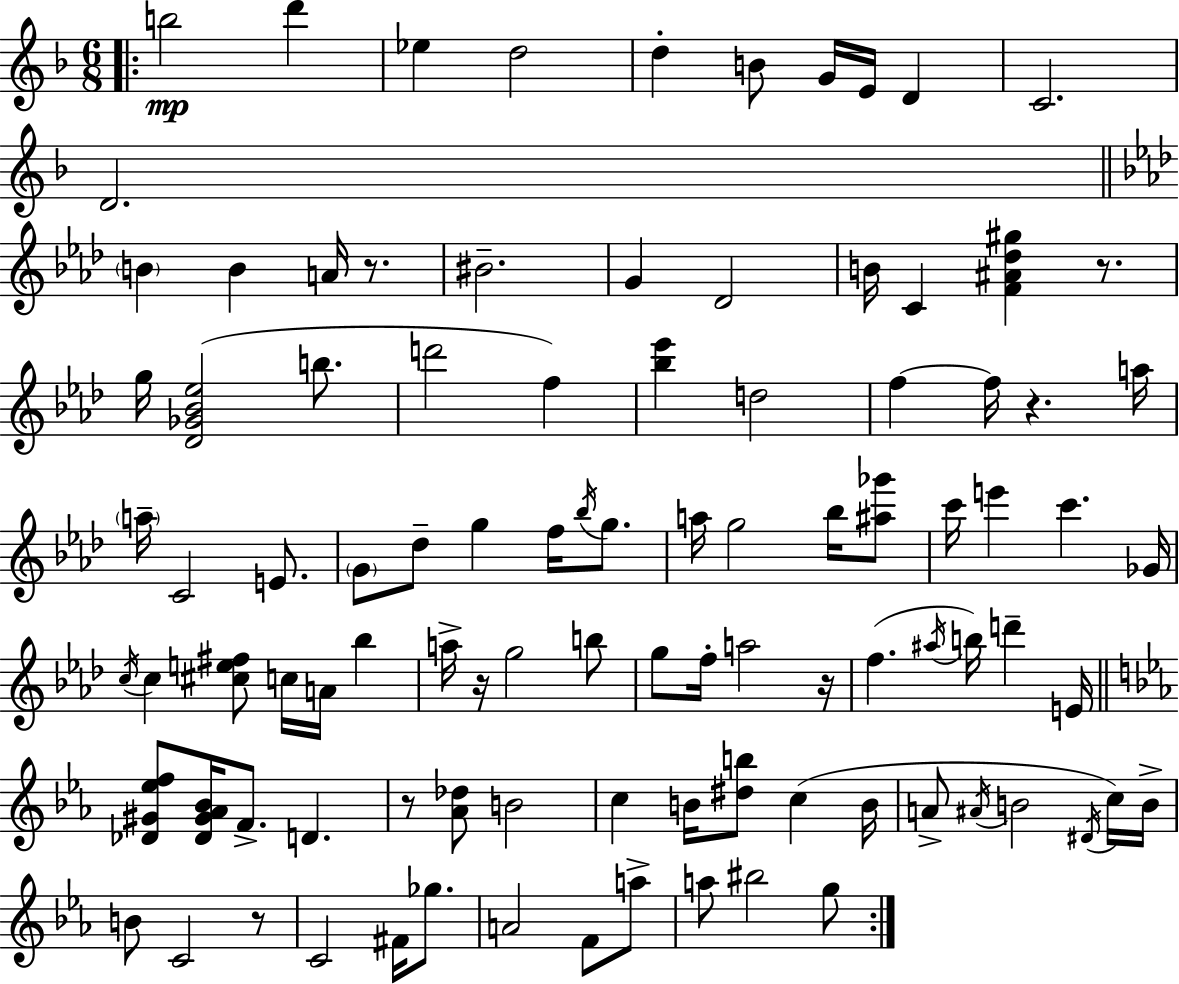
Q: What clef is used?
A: treble